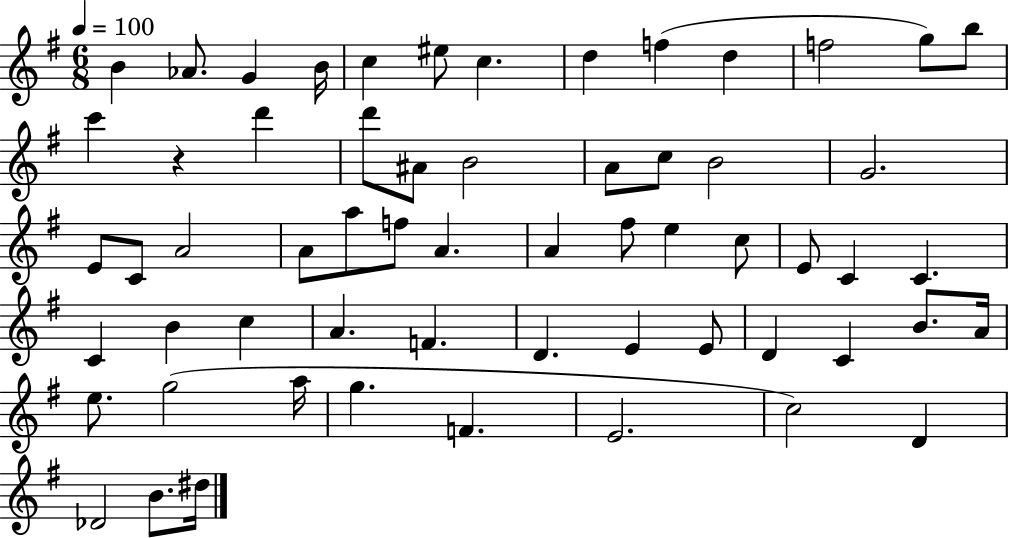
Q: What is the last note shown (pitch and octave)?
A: D#5